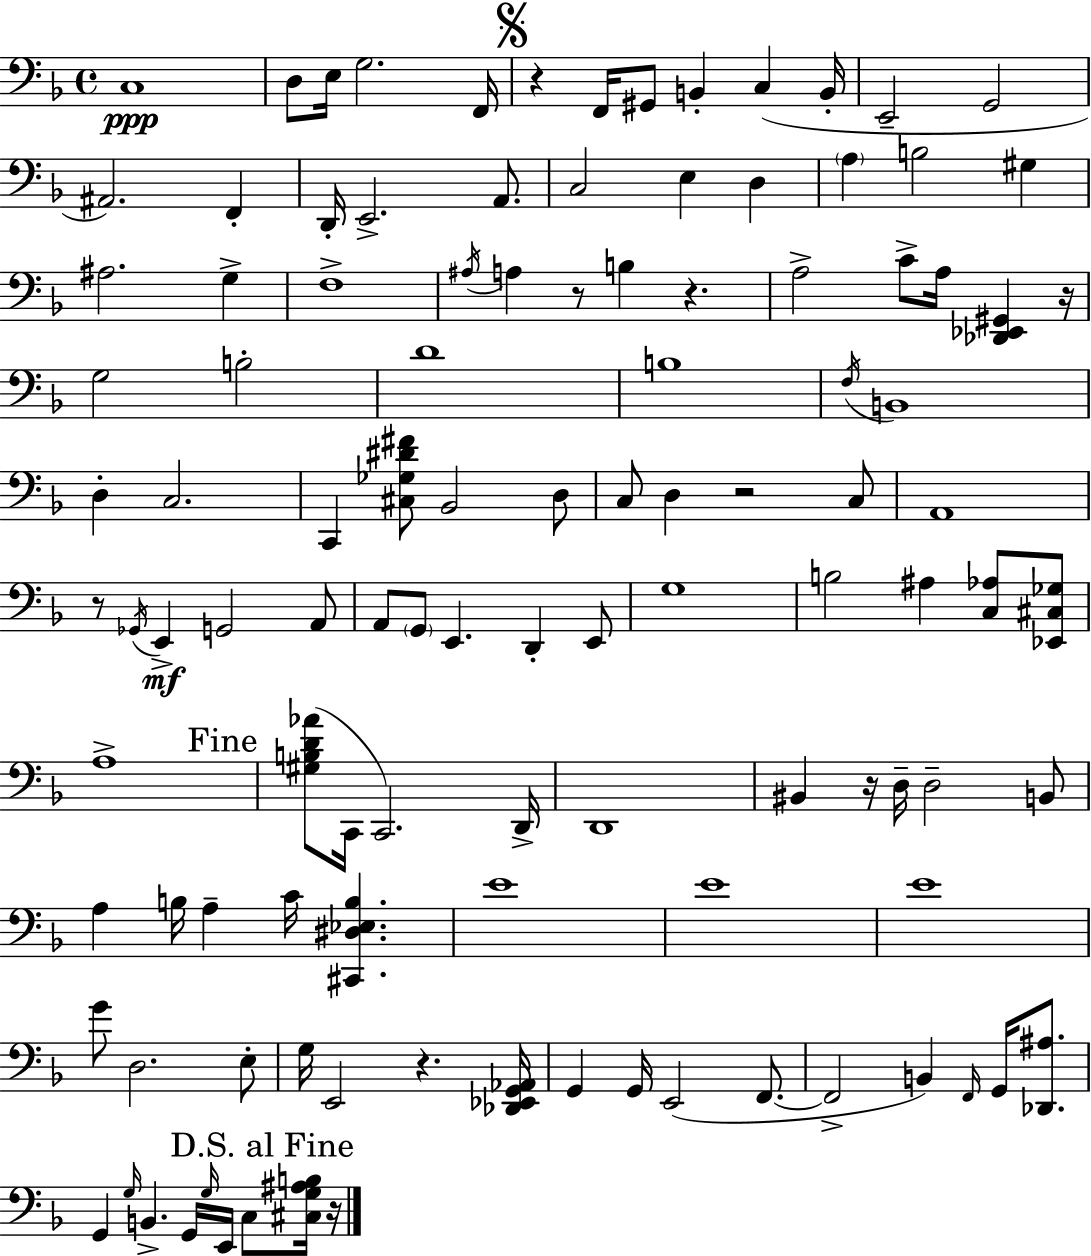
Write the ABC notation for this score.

X:1
T:
M:C
L:1/8
K:Dm clef=bass
!ppp!C,8 | D, E,/2 G,6 F,,/2 !segno!| z2 F,,/2 ^G,, .=B,,2 (C,2 .=B,,/2 | !tenuto!E,,4 G,,4 |
^A,,6) .F,,2 | .D,,/2 !accent!E,,6 A,,3/2 | C,4 E,2 D,2 | A,2 =B,4 ^G,2 |
^A,6 !accent!G,2 | !accent!F,8 | {/^A,/2} =A,2 z =B,2 z3 | !accent!A,4 !accent!C A,/2 [_D,,_E,,^G,,]2 z/2 |
G,4 .=B,4 | D8 | =B,8 | {/F,/2} =B,,8 |
.D,2 C,6 | C,,2 [^C,_G,^D^F] B,,4 =D, | C, D,2 z4 C, | A,,8 |
z {/_G,,/2} !mf!!accent!E,,2 =G,,4 A,, | A,, G,, E,,3 .D,,2 E,, | G,8 | =B,4 ^A,2 [C,_A,] [_E,,^C,_G,] |
!accent!A,8 "^Fine"| ([^G,=B,D_A] C,,/2 C,,6) !accent!D,,/2 | D,,8 | ^B,,2 z/2 !tenuto!D,/2 !tenuto!D,4 =B,, |
A,2 =B,/2 !tenuto!A,2 C/2 [^C,,^D,_E,=B,]3 | E8 | E8 | E8 |
G D,6 .E, | G,/2 E,,4 z3 [_D,,_E,,G,,_A,,]/2 | G,,2 G,,/2 (E,,4 F,,3/2- | !accent!F,,4 =B,,2) {F,,/2} G,,/2 [_D,,^A,]3/2 |
G,,2 {G,/2} !accent!=B,,3 G,,/2 {G,/2} E,,/2 C, [^C,G,^A,=B,]/2 z/2 "^D.S. al Fine"|]